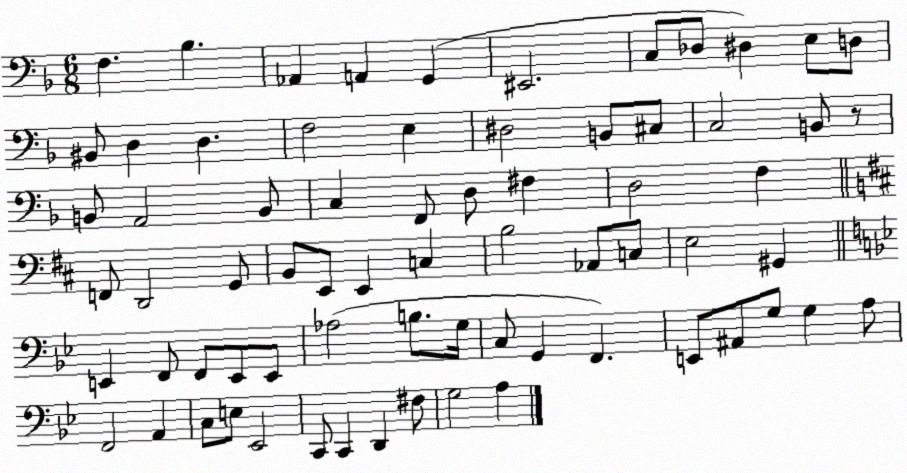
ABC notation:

X:1
T:
M:6/8
L:1/8
K:F clef=bass
F,3 B,3 | _A,,2 =A,,2 (G,,2 | ^E,,6 | C, _D, ^D,2) E, =D, |
^B,, D,2 D,3 | F,4 E,2 | ^D,4 =B,, ^C, | C,4 =B,, z |
=B,, A,,4 =B,, | C,2 F,, D, ^F,2 | D,4 F,2 ||
K:Bm clef=bass
=F,, D,,4 G,, | B,, E,, E,,2 =C,2 | B,4 _A,, =C, | E,4 ^G,,2 ||
K:Gm clef=bass
=E,,2 F,, F,, =E,, =E,, | (_A,4 =B,3/2 G,/2 | C, G,,2 F,,3) | =E,, ^A,, G, G,2 =A, |
F,,4 A,,2 | C, =E, _E,,4 | C,, C,,2 D,,2 ^F, | G,4 A,2 |]